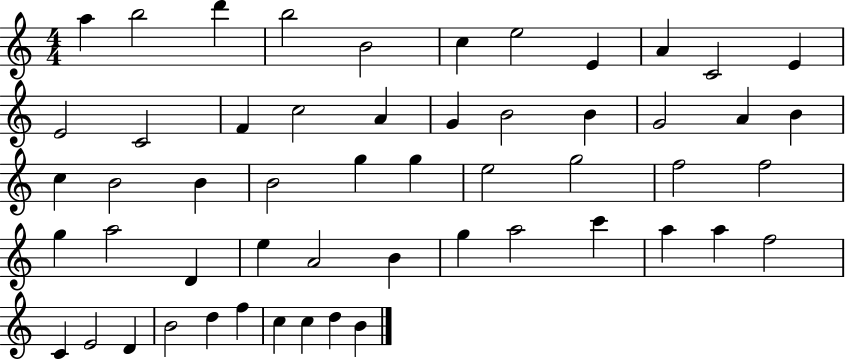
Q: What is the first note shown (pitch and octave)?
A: A5